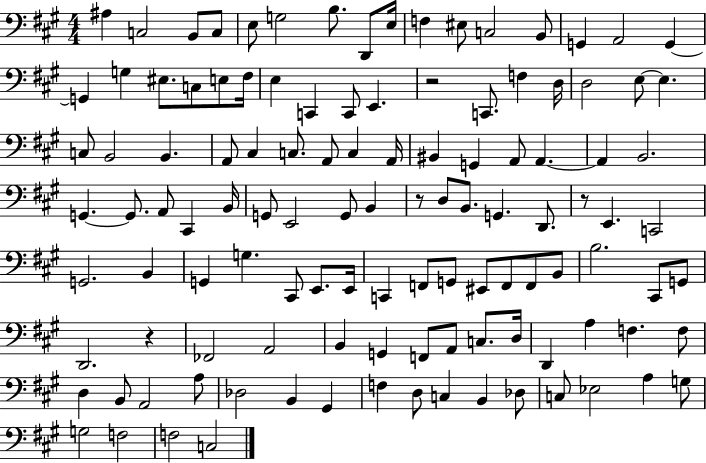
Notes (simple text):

A#3/q C3/h B2/e C3/e E3/e G3/h B3/e. D2/e E3/s F3/q E#3/e C3/h B2/e G2/q A2/h G2/q G2/q G3/q E#3/e. C3/e E3/e F#3/s E3/q C2/q C2/e E2/q. R/h C2/e. F3/q D3/s D3/h E3/e E3/q. C3/e B2/h B2/q. A2/e C#3/q C3/e. A2/e C3/q A2/s B#2/q G2/q A2/e A2/q. A2/q B2/h. G2/q. G2/e. A2/e C#2/q B2/s G2/e E2/h G2/e B2/q R/e D3/e B2/e. G2/q. D2/e. R/e E2/q. C2/h G2/h. B2/q G2/q G3/q. C#2/e E2/e. E2/s C2/q F2/e G2/e E#2/e F2/e F2/e B2/e B3/h. C#2/e G2/e D2/h. R/q Fb2/h A2/h B2/q G2/q F2/e A2/e C3/e. D3/s D2/q A3/q F3/q. F3/e D3/q B2/e A2/h A3/e Db3/h B2/q G#2/q F3/q D3/e C3/q B2/q Db3/e C3/e Eb3/h A3/q G3/e G3/h F3/h F3/h C3/h